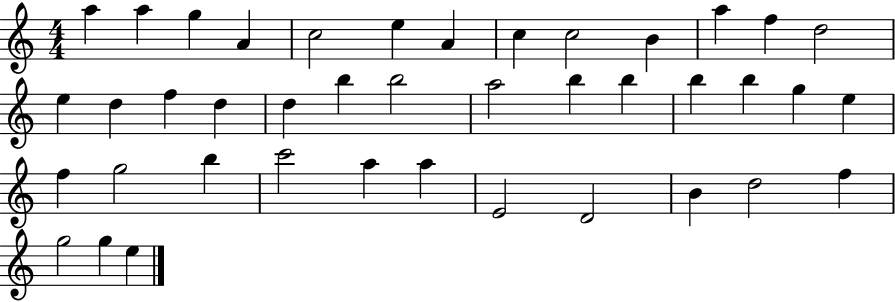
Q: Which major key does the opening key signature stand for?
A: C major